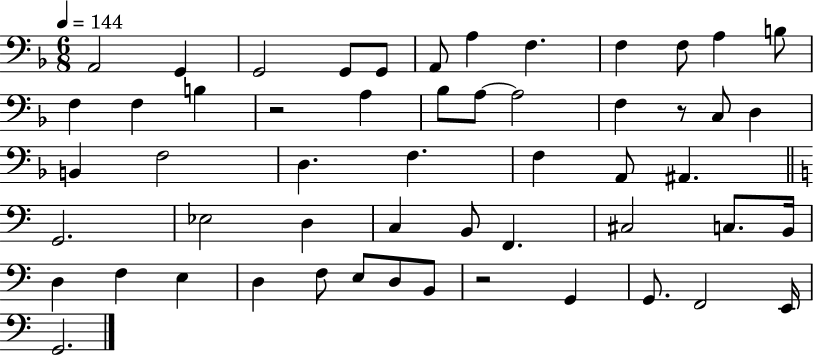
A2/h G2/q G2/h G2/e G2/e A2/e A3/q F3/q. F3/q F3/e A3/q B3/e F3/q F3/q B3/q R/h A3/q Bb3/e A3/e A3/h F3/q R/e C3/e D3/q B2/q F3/h D3/q. F3/q. F3/q A2/e A#2/q. G2/h. Eb3/h D3/q C3/q B2/e F2/q. C#3/h C3/e. B2/s D3/q F3/q E3/q D3/q F3/e E3/e D3/e B2/e R/h G2/q G2/e. F2/h E2/s G2/h.